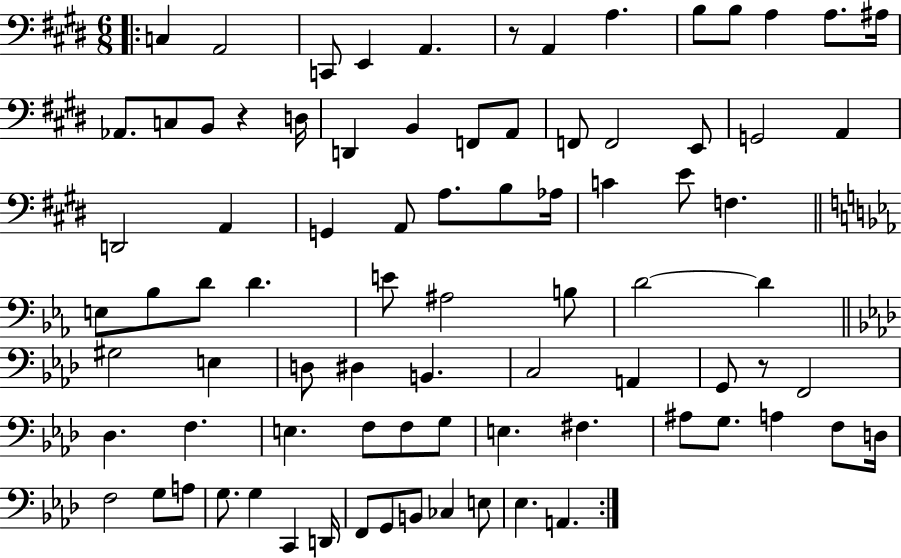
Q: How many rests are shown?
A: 3